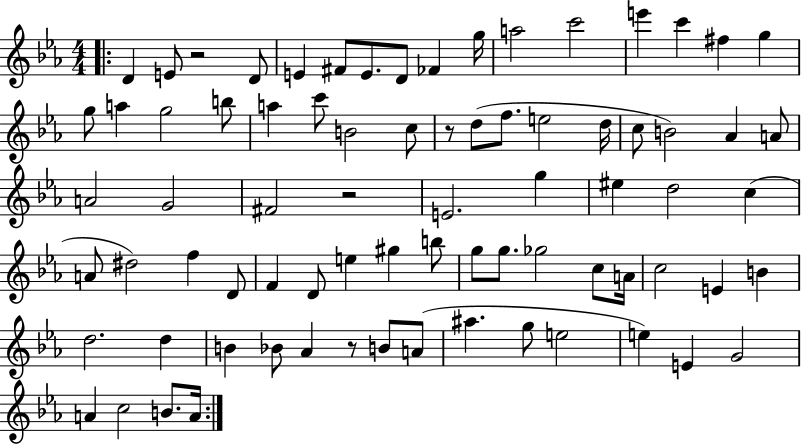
X:1
T:
M:4/4
L:1/8
K:Eb
|: D2 =E z4 D | =E2 ^F =E3/2 D _F2 g/2 | =a4 c'4 | =e'2 c'2 ^f2 g2 |
g =a2 g4 =b | =a2 c' =B4 c | z (d f3/2 =e4 d/2 | c =B4) A2 =A |
=A4 G4 | ^F4 z4 | =E6 g2 | ^e2 d4 (c2 |
=A ^d4) f2 =D | F2 D =e2 ^g2 =b | g g3/2 _g4 c =A/2 | c4 =E2 =B2 |
d6 d2 | =B2 _B A2 z =B (=A | ^a3 g =e4 | =e2) =E2 G4 |
=A2 c4 =B3/2 =A/2 :|